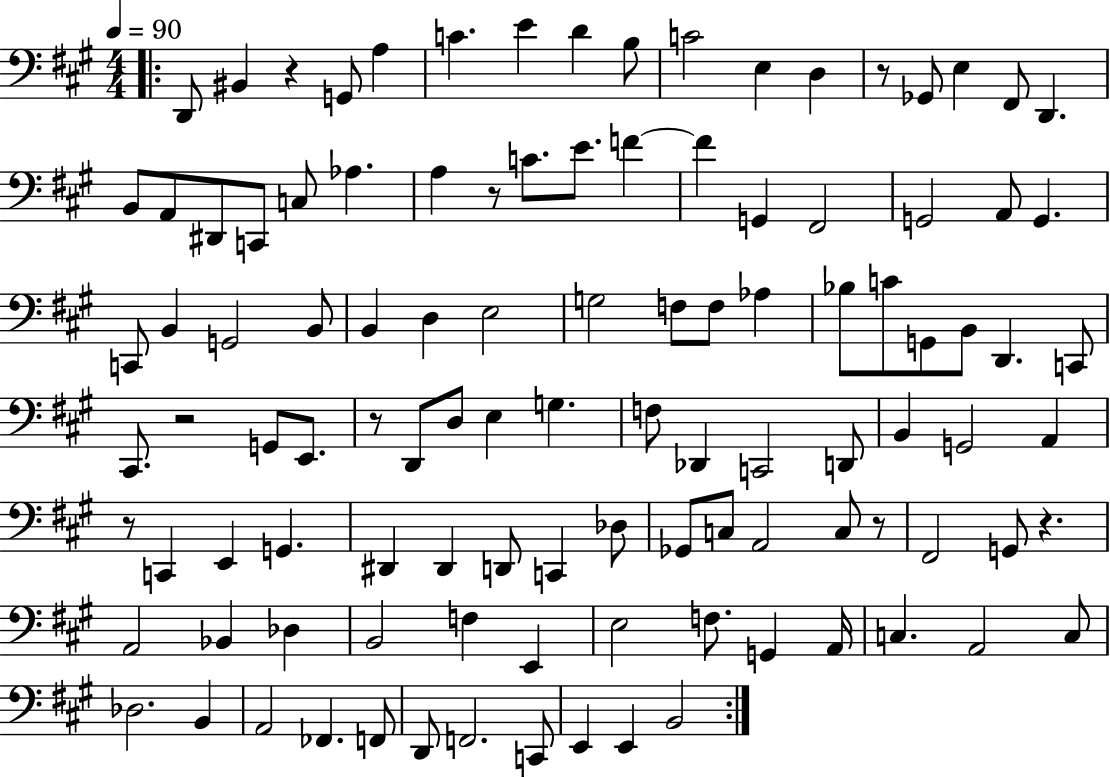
D2/e B#2/q R/q G2/e A3/q C4/q. E4/q D4/q B3/e C4/h E3/q D3/q R/e Gb2/e E3/q F#2/e D2/q. B2/e A2/e D#2/e C2/e C3/e Ab3/q. A3/q R/e C4/e. E4/e. F4/q F4/q G2/q F#2/h G2/h A2/e G2/q. C2/e B2/q G2/h B2/e B2/q D3/q E3/h G3/h F3/e F3/e Ab3/q Bb3/e C4/e G2/e B2/e D2/q. C2/e C#2/e. R/h G2/e E2/e. R/e D2/e D3/e E3/q G3/q. F3/e Db2/q C2/h D2/e B2/q G2/h A2/q R/e C2/q E2/q G2/q. D#2/q D#2/q D2/e C2/q Db3/e Gb2/e C3/e A2/h C3/e R/e F#2/h G2/e R/q. A2/h Bb2/q Db3/q B2/h F3/q E2/q E3/h F3/e. G2/q A2/s C3/q. A2/h C3/e Db3/h. B2/q A2/h Fb2/q. F2/e D2/e F2/h. C2/e E2/q E2/q B2/h